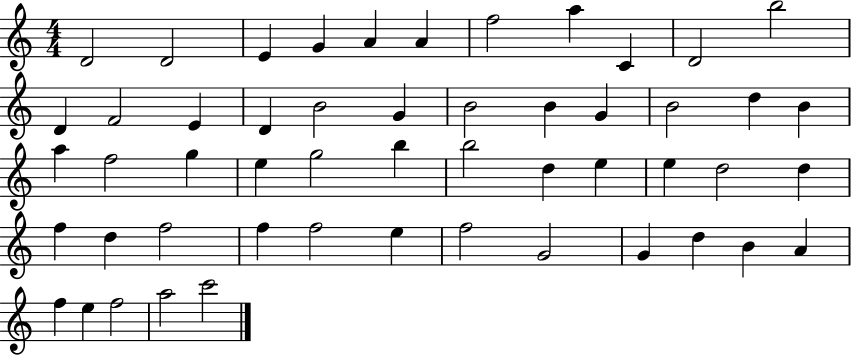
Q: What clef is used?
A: treble